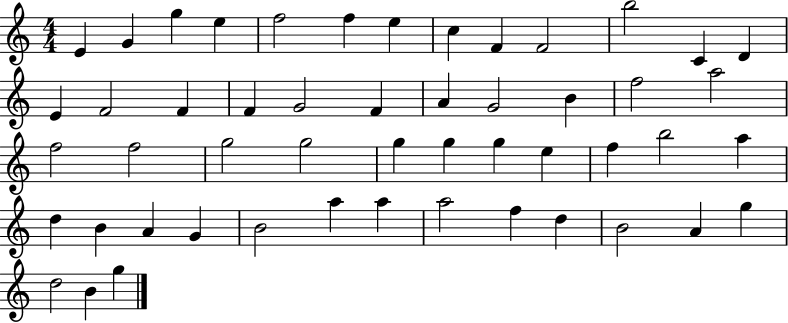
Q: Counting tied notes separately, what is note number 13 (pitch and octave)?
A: D4